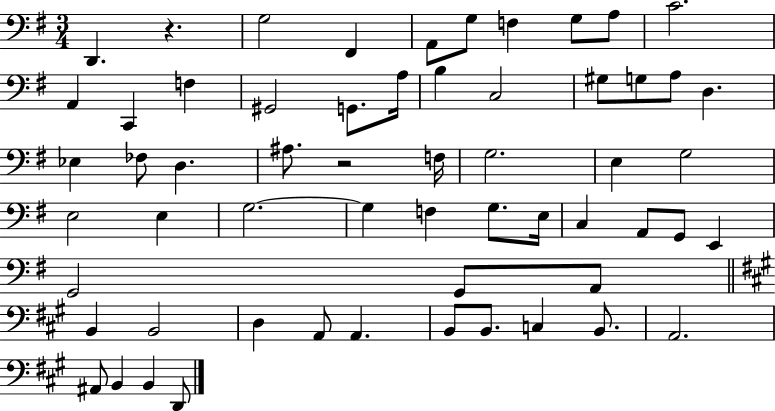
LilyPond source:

{
  \clef bass
  \numericTimeSignature
  \time 3/4
  \key g \major
  d,4. r4. | g2 fis,4 | a,8 g8 f4 g8 a8 | c'2. | \break a,4 c,4 f4 | gis,2 g,8. a16 | b4 c2 | gis8 g8 a8 d4. | \break ees4 fes8 d4. | ais8. r2 f16 | g2. | e4 g2 | \break e2 e4 | g2.~ | g4 f4 g8. e16 | c4 a,8 g,8 e,4 | \break g,2 g,8 a,8 | \bar "||" \break \key a \major b,4 b,2 | d4 a,8 a,4. | b,8 b,8. c4 b,8. | a,2. | \break ais,8 b,4 b,4 d,8 | \bar "|."
}